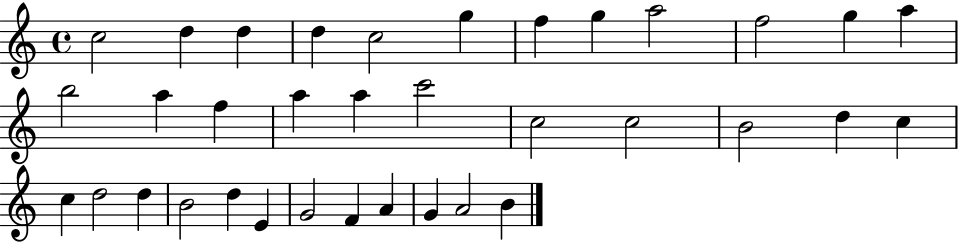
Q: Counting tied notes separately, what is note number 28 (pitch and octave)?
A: D5